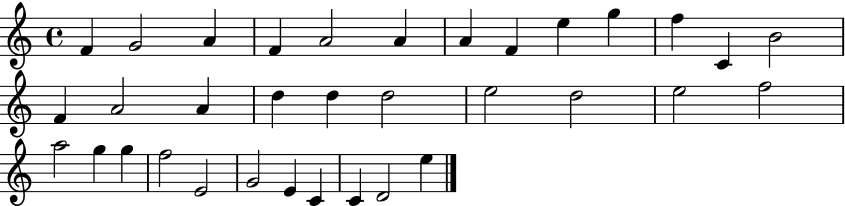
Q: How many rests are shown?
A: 0